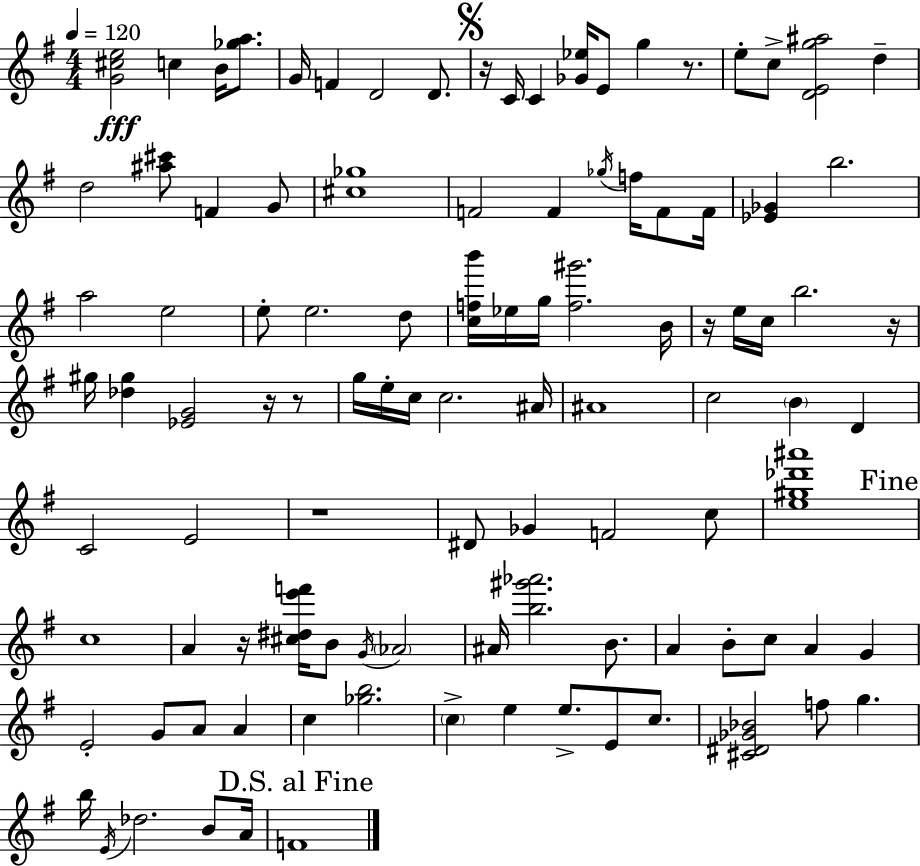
X:1
T:
M:4/4
L:1/8
Q:1/4=120
K:Em
!fff![G^ce]4 =c2 B/2 [_ga]3/2 | G/2 =F2 D4 D3/2 !segno!| z/2 C/2 C2 [_G_e]/2 =E =g2 z3/2 | .e !accent!c [DEg^a]4 !tenuto!d2 |
d4 [^a^c'] =F2 G | [^c_g]8 | =F4 =F2 {/_g/2} =f/2 =F =F/2 | [_E_G]2 b6 |
a4 e4 | .e e6 d | [c=fb']/2 _e/2 g/2 [=f^g']6 B/2 | z/2 e/2 c/2 b6 z/2 |
^g/2 [_d^g]2 [_E=G]4 z/2 z | g/2 .e/2 c/2 c6 ^A/2 | ^A8 | c4 B2 D2 |
C4 E4 | z8 | ^D _G2 =F4 c | [e^g_d'^a']8 "^Fine"|
c8 | A2 z/2 [^c^de'=f']/2 B {/G/2} _A4 | ^A/2 [b^g'_a']6 B3/2 | A2 .B c A2 G2 |
.E4 G A A2 | c2 [_gb]6 | !accent!c2 e2 !accent!e3/2 E c3/2 | [^C^D_G_B]4 =f =g3 |
b/2 {/E/2} _d6 B A/2 | =F8 "^D.S. al Fine"|]